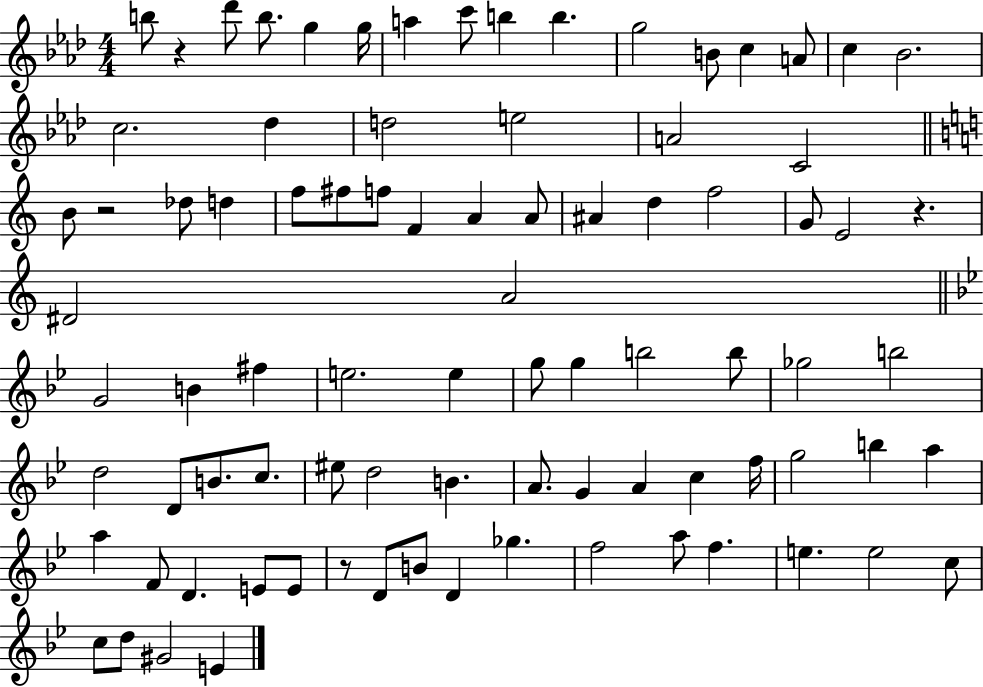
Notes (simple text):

B5/e R/q Db6/e B5/e. G5/q G5/s A5/q C6/e B5/q B5/q. G5/h B4/e C5/q A4/e C5/q Bb4/h. C5/h. Db5/q D5/h E5/h A4/h C4/h B4/e R/h Db5/e D5/q F5/e F#5/e F5/e F4/q A4/q A4/e A#4/q D5/q F5/h G4/e E4/h R/q. D#4/h A4/h G4/h B4/q F#5/q E5/h. E5/q G5/e G5/q B5/h B5/e Gb5/h B5/h D5/h D4/e B4/e. C5/e. E#5/e D5/h B4/q. A4/e. G4/q A4/q C5/q F5/s G5/h B5/q A5/q A5/q F4/e D4/q. E4/e E4/e R/e D4/e B4/e D4/q Gb5/q. F5/h A5/e F5/q. E5/q. E5/h C5/e C5/e D5/e G#4/h E4/q